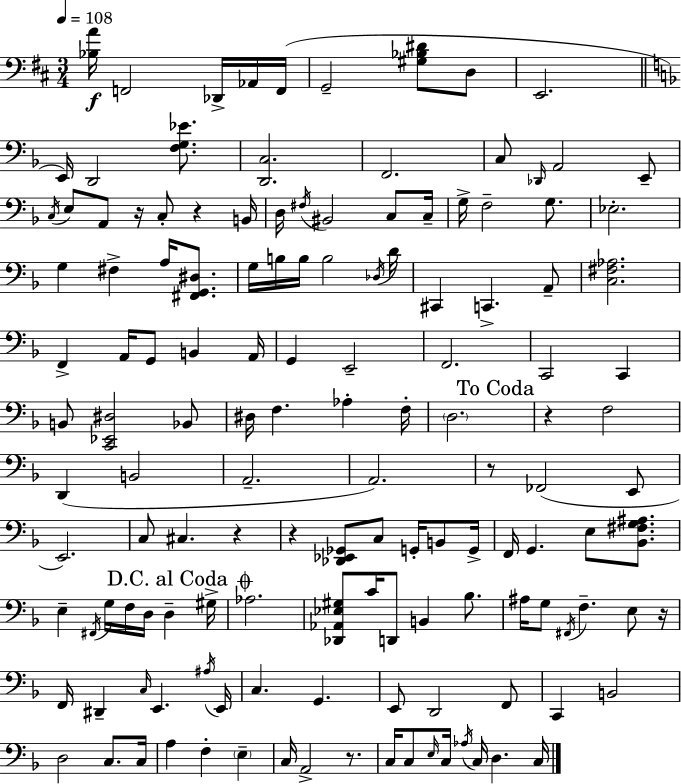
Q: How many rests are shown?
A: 8